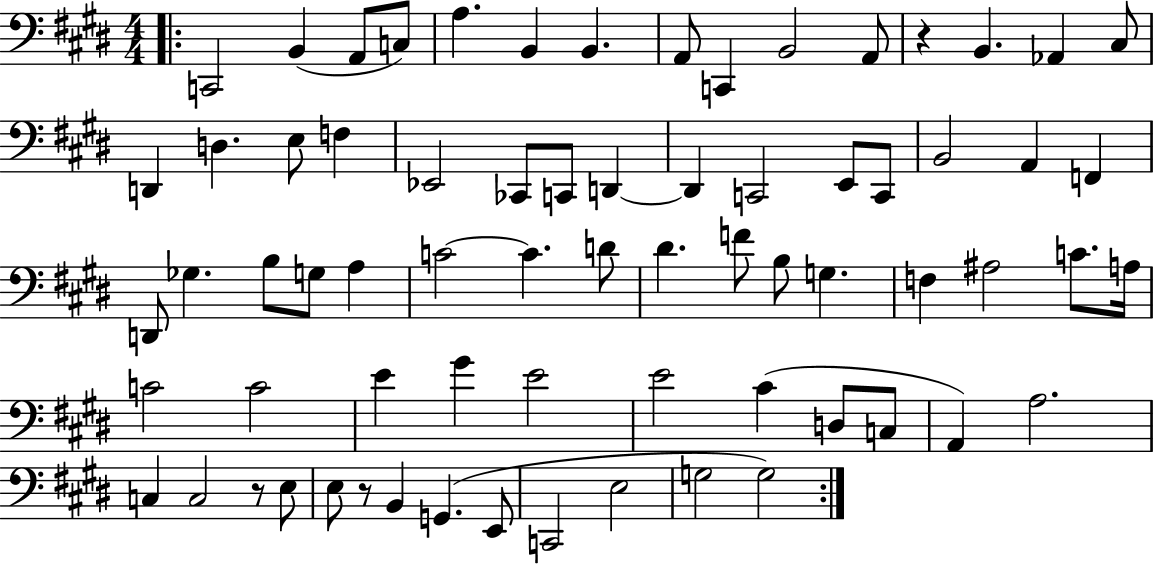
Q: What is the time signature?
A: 4/4